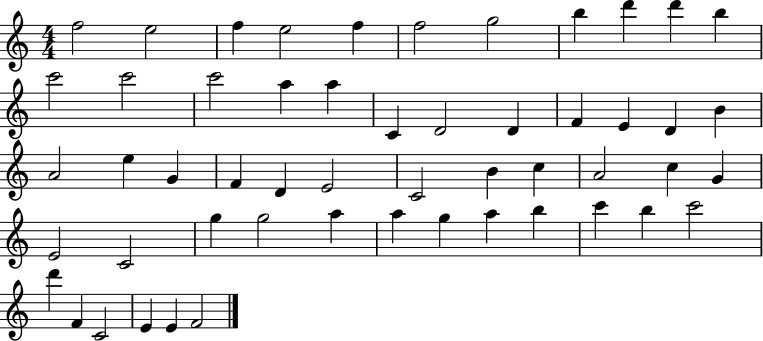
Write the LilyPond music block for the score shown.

{
  \clef treble
  \numericTimeSignature
  \time 4/4
  \key c \major
  f''2 e''2 | f''4 e''2 f''4 | f''2 g''2 | b''4 d'''4 d'''4 b''4 | \break c'''2 c'''2 | c'''2 a''4 a''4 | c'4 d'2 d'4 | f'4 e'4 d'4 b'4 | \break a'2 e''4 g'4 | f'4 d'4 e'2 | c'2 b'4 c''4 | a'2 c''4 g'4 | \break e'2 c'2 | g''4 g''2 a''4 | a''4 g''4 a''4 b''4 | c'''4 b''4 c'''2 | \break d'''4 f'4 c'2 | e'4 e'4 f'2 | \bar "|."
}